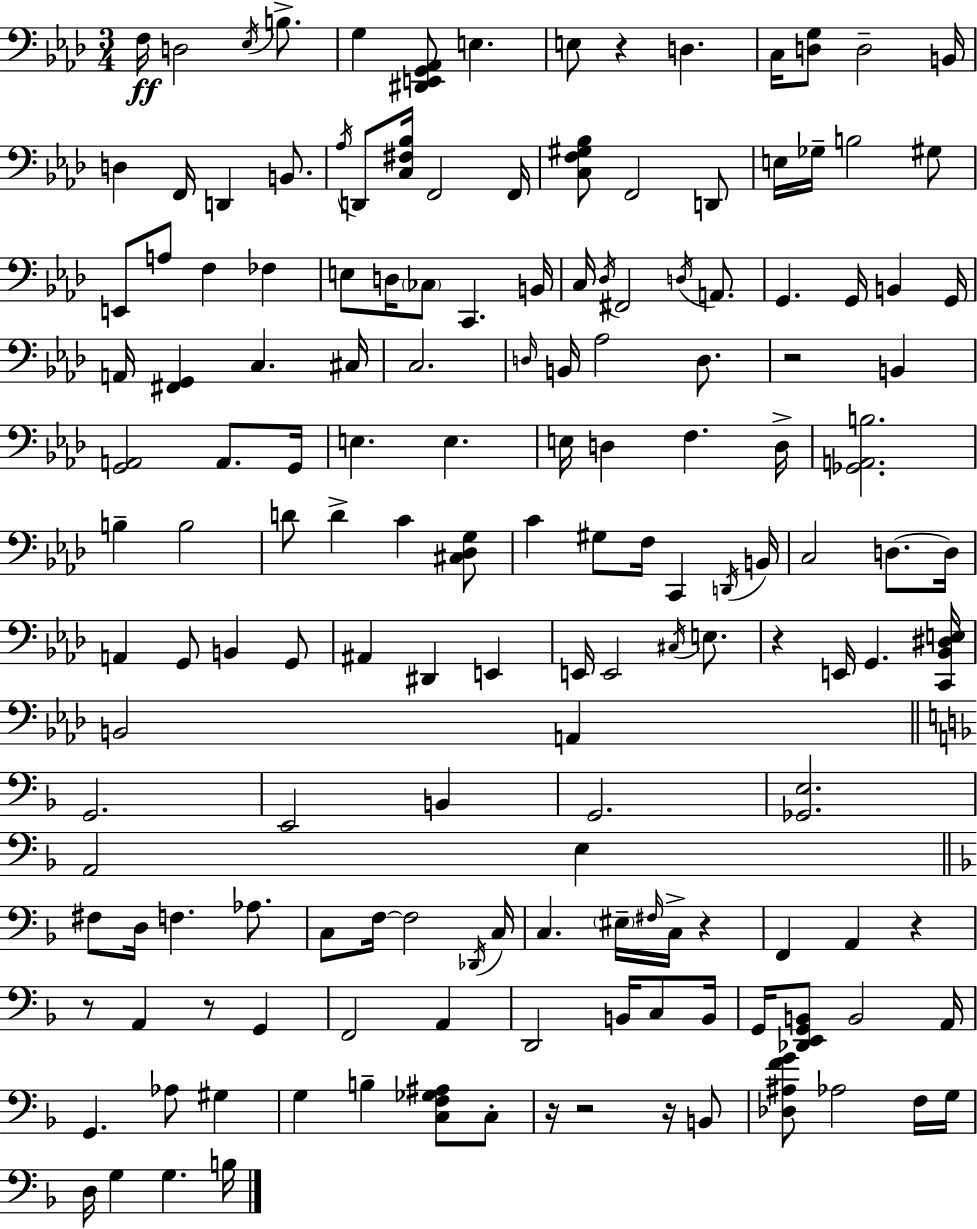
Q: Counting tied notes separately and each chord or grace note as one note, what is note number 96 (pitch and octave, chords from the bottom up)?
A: [C2,Bb2,D#3,E3]